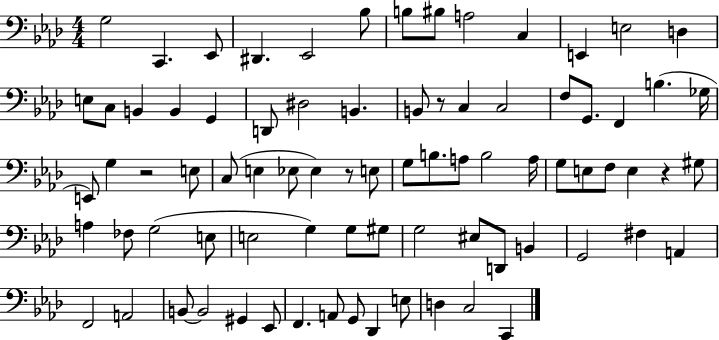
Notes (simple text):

G3/h C2/q. Eb2/e D#2/q. Eb2/h Bb3/e B3/e B#3/e A3/h C3/q E2/q E3/h D3/q E3/e C3/e B2/q B2/q G2/q D2/e D#3/h B2/q. B2/e R/e C3/q C3/h F3/e G2/e. F2/q B3/q. Gb3/s E2/e G3/q R/h E3/e C3/e E3/q Eb3/e Eb3/q R/e E3/e G3/e B3/e. A3/e B3/h A3/s G3/e E3/e F3/e E3/q R/q G#3/e A3/q Fb3/e G3/h E3/e E3/h G3/q G3/e G#3/e G3/h E#3/e D2/e B2/q G2/h F#3/q A2/q F2/h A2/h B2/e B2/h G#2/q Eb2/e F2/q. A2/e G2/e Db2/q E3/e D3/q C3/h C2/q